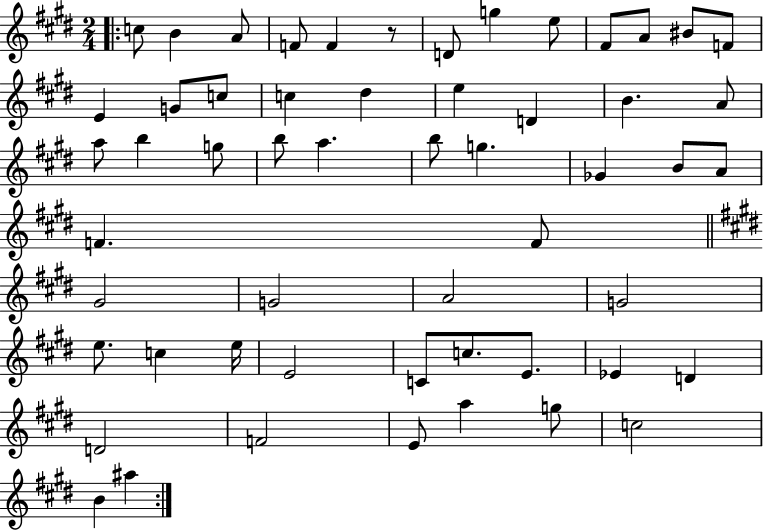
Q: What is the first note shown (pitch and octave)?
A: C5